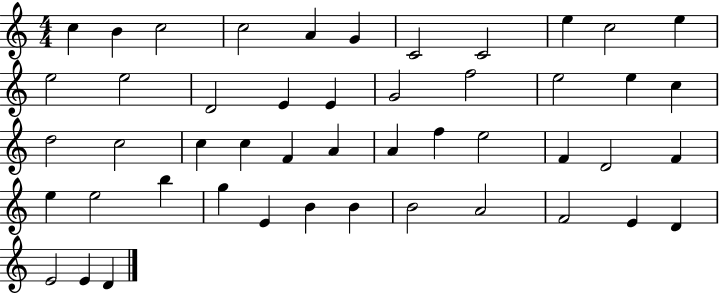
{
  \clef treble
  \numericTimeSignature
  \time 4/4
  \key c \major
  c''4 b'4 c''2 | c''2 a'4 g'4 | c'2 c'2 | e''4 c''2 e''4 | \break e''2 e''2 | d'2 e'4 e'4 | g'2 f''2 | e''2 e''4 c''4 | \break d''2 c''2 | c''4 c''4 f'4 a'4 | a'4 f''4 e''2 | f'4 d'2 f'4 | \break e''4 e''2 b''4 | g''4 e'4 b'4 b'4 | b'2 a'2 | f'2 e'4 d'4 | \break e'2 e'4 d'4 | \bar "|."
}